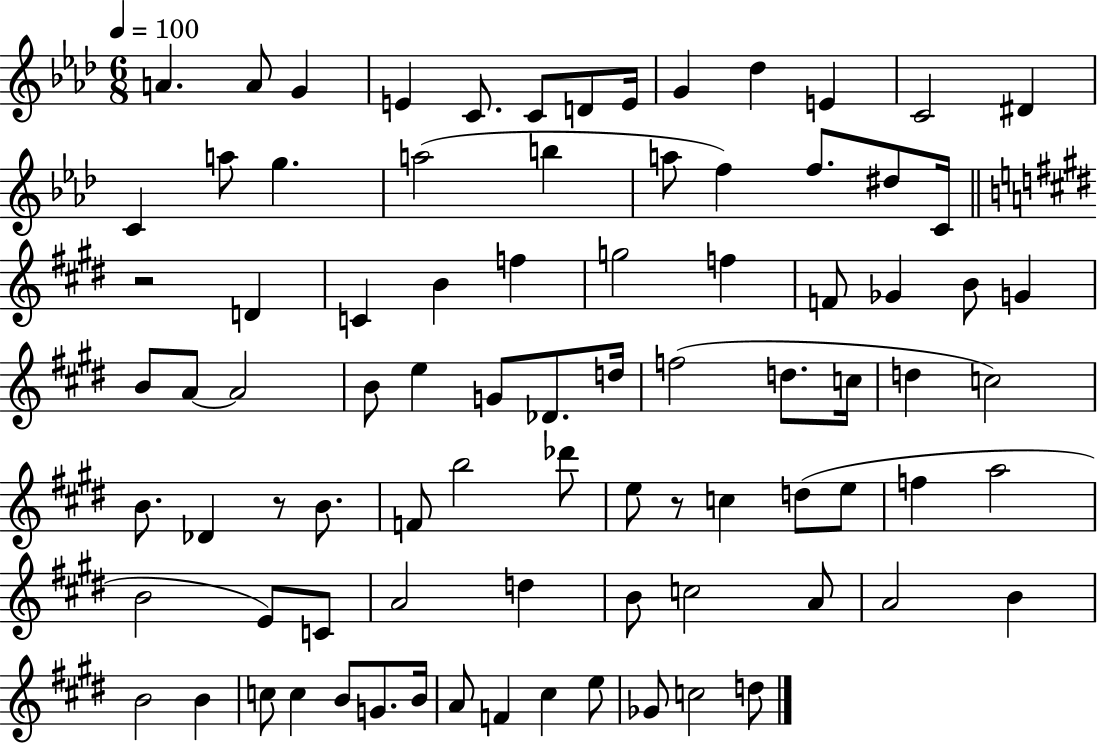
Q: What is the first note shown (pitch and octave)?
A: A4